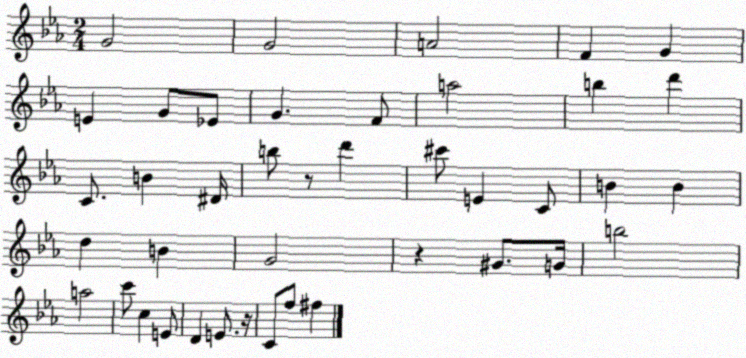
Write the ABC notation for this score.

X:1
T:
M:2/4
L:1/8
K:Eb
G4 | G4 | =A4 | F2 G2 |
=E2 G _E | G3 F | =a4 | =b2 d'2 |
C3/2 =B2 ^D/2 | =b z d'2 | ^c' =E2 =C | =B2 =B2 |
d2 =B2 | G4 | z2 ^G3/2 =G/2 | =b4 |
=a4 | c' c2 =E | D2 =E3/2 z/2 | C f ^f2 |]